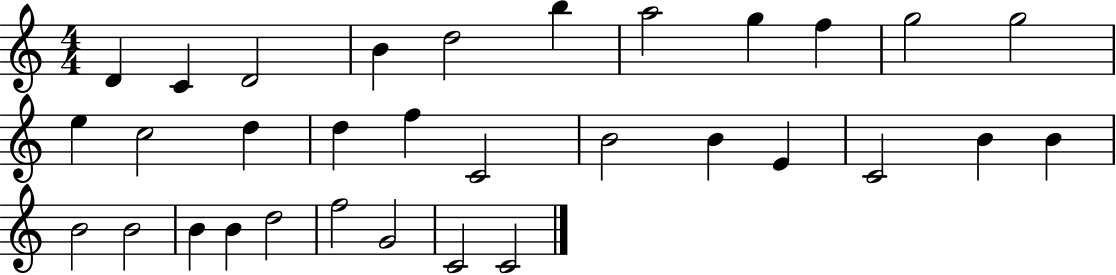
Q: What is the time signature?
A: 4/4